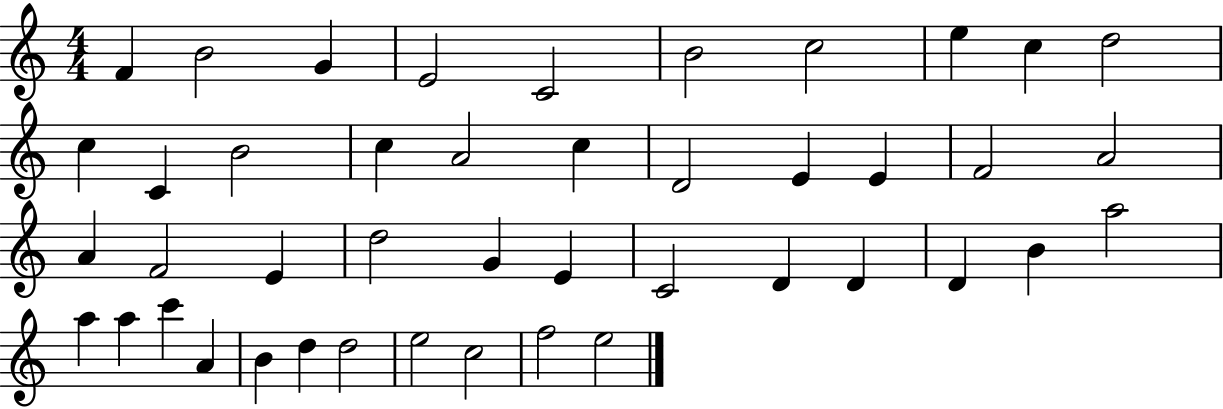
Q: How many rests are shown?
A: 0